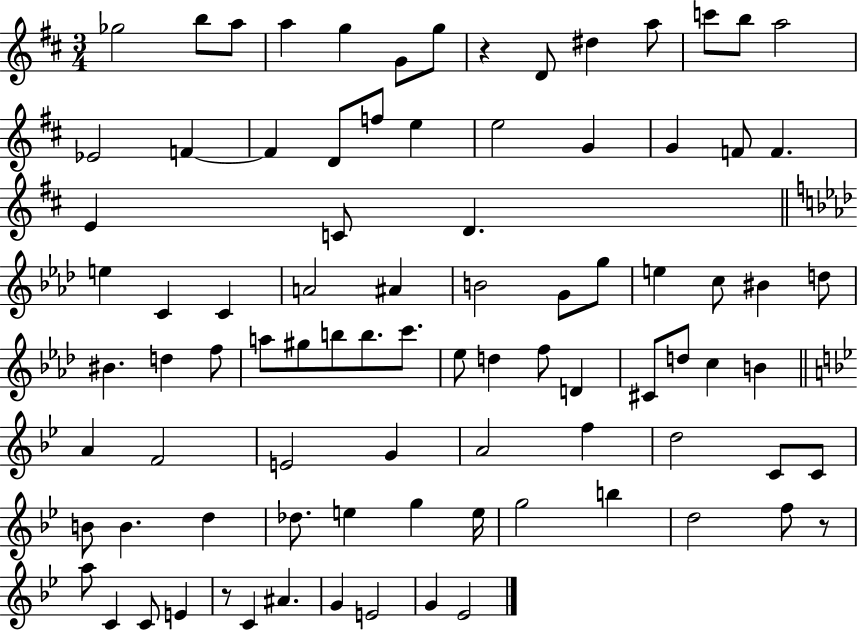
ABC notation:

X:1
T:
M:3/4
L:1/8
K:D
_g4 b a | a2 g2 G g | z2 D ^d2 a | =c' b a4 |
_E4 =F2- | =F2 D =f e2 | e4 G2 | G2 =F =F3 |
E2 =C D3 ||
K:Fm
=e2 C2 C2 | =A4 ^A2 | =B4 G g | =e2 c ^B2 =d |
^B3 =d2 f | =a ^g =b =b3/2 c'3/2 | e =d2 f =D2 | ^C =d =c2 =B2 ||
K:Gm
A2 F4 | =E4 G2 | A4 f2 | d4 C C |
=B =B3 d2 | _d3/2 =e2 g2 =e/2 | g4 =b2 | d4 f z |
a C2 C =E2 | z C2 ^A3 | G2 =E4 | G2 E4 |]